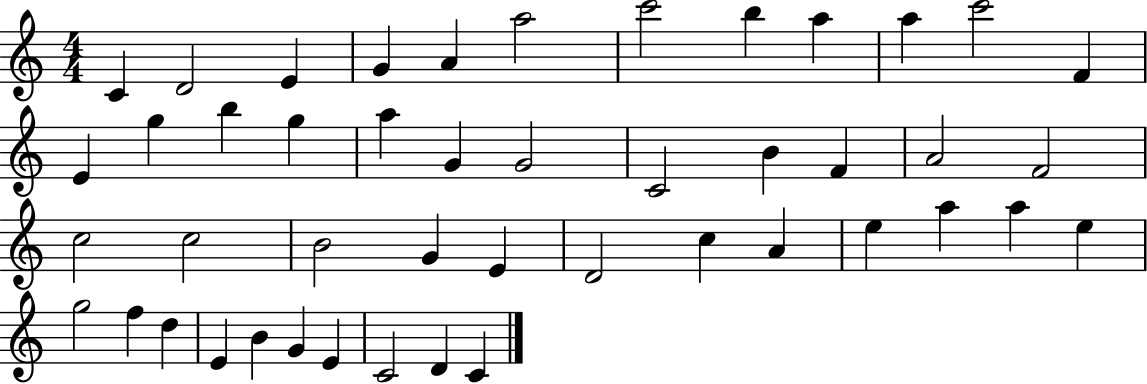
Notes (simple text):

C4/q D4/h E4/q G4/q A4/q A5/h C6/h B5/q A5/q A5/q C6/h F4/q E4/q G5/q B5/q G5/q A5/q G4/q G4/h C4/h B4/q F4/q A4/h F4/h C5/h C5/h B4/h G4/q E4/q D4/h C5/q A4/q E5/q A5/q A5/q E5/q G5/h F5/q D5/q E4/q B4/q G4/q E4/q C4/h D4/q C4/q